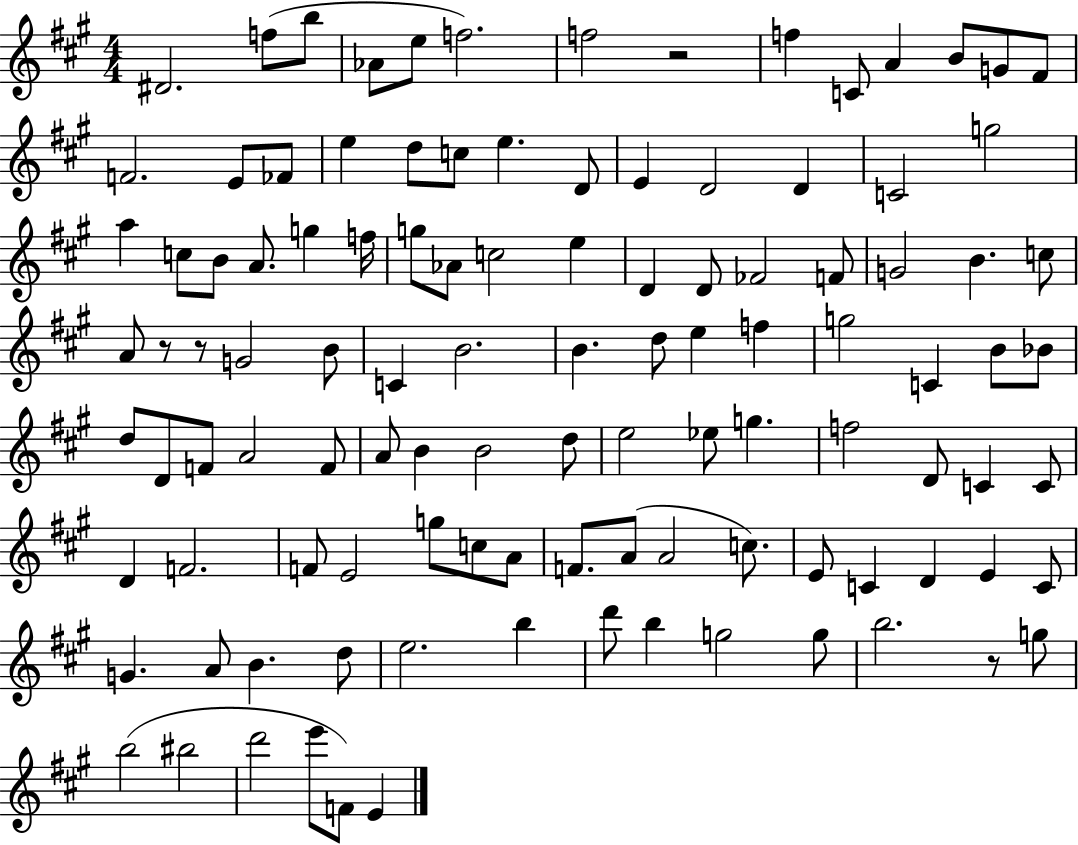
{
  \clef treble
  \numericTimeSignature
  \time 4/4
  \key a \major
  dis'2. f''8( b''8 | aes'8 e''8 f''2.) | f''2 r2 | f''4 c'8 a'4 b'8 g'8 fis'8 | \break f'2. e'8 fes'8 | e''4 d''8 c''8 e''4. d'8 | e'4 d'2 d'4 | c'2 g''2 | \break a''4 c''8 b'8 a'8. g''4 f''16 | g''8 aes'8 c''2 e''4 | d'4 d'8 fes'2 f'8 | g'2 b'4. c''8 | \break a'8 r8 r8 g'2 b'8 | c'4 b'2. | b'4. d''8 e''4 f''4 | g''2 c'4 b'8 bes'8 | \break d''8 d'8 f'8 a'2 f'8 | a'8 b'4 b'2 d''8 | e''2 ees''8 g''4. | f''2 d'8 c'4 c'8 | \break d'4 f'2. | f'8 e'2 g''8 c''8 a'8 | f'8. a'8( a'2 c''8.) | e'8 c'4 d'4 e'4 c'8 | \break g'4. a'8 b'4. d''8 | e''2. b''4 | d'''8 b''4 g''2 g''8 | b''2. r8 g''8 | \break b''2( bis''2 | d'''2 e'''8 f'8) e'4 | \bar "|."
}